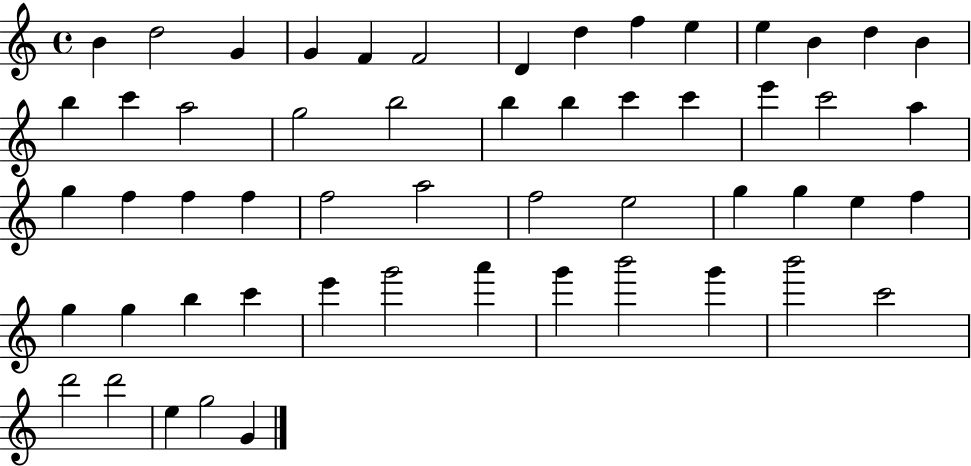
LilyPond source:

{
  \clef treble
  \time 4/4
  \defaultTimeSignature
  \key c \major
  b'4 d''2 g'4 | g'4 f'4 f'2 | d'4 d''4 f''4 e''4 | e''4 b'4 d''4 b'4 | \break b''4 c'''4 a''2 | g''2 b''2 | b''4 b''4 c'''4 c'''4 | e'''4 c'''2 a''4 | \break g''4 f''4 f''4 f''4 | f''2 a''2 | f''2 e''2 | g''4 g''4 e''4 f''4 | \break g''4 g''4 b''4 c'''4 | e'''4 g'''2 a'''4 | g'''4 b'''2 g'''4 | b'''2 c'''2 | \break d'''2 d'''2 | e''4 g''2 g'4 | \bar "|."
}